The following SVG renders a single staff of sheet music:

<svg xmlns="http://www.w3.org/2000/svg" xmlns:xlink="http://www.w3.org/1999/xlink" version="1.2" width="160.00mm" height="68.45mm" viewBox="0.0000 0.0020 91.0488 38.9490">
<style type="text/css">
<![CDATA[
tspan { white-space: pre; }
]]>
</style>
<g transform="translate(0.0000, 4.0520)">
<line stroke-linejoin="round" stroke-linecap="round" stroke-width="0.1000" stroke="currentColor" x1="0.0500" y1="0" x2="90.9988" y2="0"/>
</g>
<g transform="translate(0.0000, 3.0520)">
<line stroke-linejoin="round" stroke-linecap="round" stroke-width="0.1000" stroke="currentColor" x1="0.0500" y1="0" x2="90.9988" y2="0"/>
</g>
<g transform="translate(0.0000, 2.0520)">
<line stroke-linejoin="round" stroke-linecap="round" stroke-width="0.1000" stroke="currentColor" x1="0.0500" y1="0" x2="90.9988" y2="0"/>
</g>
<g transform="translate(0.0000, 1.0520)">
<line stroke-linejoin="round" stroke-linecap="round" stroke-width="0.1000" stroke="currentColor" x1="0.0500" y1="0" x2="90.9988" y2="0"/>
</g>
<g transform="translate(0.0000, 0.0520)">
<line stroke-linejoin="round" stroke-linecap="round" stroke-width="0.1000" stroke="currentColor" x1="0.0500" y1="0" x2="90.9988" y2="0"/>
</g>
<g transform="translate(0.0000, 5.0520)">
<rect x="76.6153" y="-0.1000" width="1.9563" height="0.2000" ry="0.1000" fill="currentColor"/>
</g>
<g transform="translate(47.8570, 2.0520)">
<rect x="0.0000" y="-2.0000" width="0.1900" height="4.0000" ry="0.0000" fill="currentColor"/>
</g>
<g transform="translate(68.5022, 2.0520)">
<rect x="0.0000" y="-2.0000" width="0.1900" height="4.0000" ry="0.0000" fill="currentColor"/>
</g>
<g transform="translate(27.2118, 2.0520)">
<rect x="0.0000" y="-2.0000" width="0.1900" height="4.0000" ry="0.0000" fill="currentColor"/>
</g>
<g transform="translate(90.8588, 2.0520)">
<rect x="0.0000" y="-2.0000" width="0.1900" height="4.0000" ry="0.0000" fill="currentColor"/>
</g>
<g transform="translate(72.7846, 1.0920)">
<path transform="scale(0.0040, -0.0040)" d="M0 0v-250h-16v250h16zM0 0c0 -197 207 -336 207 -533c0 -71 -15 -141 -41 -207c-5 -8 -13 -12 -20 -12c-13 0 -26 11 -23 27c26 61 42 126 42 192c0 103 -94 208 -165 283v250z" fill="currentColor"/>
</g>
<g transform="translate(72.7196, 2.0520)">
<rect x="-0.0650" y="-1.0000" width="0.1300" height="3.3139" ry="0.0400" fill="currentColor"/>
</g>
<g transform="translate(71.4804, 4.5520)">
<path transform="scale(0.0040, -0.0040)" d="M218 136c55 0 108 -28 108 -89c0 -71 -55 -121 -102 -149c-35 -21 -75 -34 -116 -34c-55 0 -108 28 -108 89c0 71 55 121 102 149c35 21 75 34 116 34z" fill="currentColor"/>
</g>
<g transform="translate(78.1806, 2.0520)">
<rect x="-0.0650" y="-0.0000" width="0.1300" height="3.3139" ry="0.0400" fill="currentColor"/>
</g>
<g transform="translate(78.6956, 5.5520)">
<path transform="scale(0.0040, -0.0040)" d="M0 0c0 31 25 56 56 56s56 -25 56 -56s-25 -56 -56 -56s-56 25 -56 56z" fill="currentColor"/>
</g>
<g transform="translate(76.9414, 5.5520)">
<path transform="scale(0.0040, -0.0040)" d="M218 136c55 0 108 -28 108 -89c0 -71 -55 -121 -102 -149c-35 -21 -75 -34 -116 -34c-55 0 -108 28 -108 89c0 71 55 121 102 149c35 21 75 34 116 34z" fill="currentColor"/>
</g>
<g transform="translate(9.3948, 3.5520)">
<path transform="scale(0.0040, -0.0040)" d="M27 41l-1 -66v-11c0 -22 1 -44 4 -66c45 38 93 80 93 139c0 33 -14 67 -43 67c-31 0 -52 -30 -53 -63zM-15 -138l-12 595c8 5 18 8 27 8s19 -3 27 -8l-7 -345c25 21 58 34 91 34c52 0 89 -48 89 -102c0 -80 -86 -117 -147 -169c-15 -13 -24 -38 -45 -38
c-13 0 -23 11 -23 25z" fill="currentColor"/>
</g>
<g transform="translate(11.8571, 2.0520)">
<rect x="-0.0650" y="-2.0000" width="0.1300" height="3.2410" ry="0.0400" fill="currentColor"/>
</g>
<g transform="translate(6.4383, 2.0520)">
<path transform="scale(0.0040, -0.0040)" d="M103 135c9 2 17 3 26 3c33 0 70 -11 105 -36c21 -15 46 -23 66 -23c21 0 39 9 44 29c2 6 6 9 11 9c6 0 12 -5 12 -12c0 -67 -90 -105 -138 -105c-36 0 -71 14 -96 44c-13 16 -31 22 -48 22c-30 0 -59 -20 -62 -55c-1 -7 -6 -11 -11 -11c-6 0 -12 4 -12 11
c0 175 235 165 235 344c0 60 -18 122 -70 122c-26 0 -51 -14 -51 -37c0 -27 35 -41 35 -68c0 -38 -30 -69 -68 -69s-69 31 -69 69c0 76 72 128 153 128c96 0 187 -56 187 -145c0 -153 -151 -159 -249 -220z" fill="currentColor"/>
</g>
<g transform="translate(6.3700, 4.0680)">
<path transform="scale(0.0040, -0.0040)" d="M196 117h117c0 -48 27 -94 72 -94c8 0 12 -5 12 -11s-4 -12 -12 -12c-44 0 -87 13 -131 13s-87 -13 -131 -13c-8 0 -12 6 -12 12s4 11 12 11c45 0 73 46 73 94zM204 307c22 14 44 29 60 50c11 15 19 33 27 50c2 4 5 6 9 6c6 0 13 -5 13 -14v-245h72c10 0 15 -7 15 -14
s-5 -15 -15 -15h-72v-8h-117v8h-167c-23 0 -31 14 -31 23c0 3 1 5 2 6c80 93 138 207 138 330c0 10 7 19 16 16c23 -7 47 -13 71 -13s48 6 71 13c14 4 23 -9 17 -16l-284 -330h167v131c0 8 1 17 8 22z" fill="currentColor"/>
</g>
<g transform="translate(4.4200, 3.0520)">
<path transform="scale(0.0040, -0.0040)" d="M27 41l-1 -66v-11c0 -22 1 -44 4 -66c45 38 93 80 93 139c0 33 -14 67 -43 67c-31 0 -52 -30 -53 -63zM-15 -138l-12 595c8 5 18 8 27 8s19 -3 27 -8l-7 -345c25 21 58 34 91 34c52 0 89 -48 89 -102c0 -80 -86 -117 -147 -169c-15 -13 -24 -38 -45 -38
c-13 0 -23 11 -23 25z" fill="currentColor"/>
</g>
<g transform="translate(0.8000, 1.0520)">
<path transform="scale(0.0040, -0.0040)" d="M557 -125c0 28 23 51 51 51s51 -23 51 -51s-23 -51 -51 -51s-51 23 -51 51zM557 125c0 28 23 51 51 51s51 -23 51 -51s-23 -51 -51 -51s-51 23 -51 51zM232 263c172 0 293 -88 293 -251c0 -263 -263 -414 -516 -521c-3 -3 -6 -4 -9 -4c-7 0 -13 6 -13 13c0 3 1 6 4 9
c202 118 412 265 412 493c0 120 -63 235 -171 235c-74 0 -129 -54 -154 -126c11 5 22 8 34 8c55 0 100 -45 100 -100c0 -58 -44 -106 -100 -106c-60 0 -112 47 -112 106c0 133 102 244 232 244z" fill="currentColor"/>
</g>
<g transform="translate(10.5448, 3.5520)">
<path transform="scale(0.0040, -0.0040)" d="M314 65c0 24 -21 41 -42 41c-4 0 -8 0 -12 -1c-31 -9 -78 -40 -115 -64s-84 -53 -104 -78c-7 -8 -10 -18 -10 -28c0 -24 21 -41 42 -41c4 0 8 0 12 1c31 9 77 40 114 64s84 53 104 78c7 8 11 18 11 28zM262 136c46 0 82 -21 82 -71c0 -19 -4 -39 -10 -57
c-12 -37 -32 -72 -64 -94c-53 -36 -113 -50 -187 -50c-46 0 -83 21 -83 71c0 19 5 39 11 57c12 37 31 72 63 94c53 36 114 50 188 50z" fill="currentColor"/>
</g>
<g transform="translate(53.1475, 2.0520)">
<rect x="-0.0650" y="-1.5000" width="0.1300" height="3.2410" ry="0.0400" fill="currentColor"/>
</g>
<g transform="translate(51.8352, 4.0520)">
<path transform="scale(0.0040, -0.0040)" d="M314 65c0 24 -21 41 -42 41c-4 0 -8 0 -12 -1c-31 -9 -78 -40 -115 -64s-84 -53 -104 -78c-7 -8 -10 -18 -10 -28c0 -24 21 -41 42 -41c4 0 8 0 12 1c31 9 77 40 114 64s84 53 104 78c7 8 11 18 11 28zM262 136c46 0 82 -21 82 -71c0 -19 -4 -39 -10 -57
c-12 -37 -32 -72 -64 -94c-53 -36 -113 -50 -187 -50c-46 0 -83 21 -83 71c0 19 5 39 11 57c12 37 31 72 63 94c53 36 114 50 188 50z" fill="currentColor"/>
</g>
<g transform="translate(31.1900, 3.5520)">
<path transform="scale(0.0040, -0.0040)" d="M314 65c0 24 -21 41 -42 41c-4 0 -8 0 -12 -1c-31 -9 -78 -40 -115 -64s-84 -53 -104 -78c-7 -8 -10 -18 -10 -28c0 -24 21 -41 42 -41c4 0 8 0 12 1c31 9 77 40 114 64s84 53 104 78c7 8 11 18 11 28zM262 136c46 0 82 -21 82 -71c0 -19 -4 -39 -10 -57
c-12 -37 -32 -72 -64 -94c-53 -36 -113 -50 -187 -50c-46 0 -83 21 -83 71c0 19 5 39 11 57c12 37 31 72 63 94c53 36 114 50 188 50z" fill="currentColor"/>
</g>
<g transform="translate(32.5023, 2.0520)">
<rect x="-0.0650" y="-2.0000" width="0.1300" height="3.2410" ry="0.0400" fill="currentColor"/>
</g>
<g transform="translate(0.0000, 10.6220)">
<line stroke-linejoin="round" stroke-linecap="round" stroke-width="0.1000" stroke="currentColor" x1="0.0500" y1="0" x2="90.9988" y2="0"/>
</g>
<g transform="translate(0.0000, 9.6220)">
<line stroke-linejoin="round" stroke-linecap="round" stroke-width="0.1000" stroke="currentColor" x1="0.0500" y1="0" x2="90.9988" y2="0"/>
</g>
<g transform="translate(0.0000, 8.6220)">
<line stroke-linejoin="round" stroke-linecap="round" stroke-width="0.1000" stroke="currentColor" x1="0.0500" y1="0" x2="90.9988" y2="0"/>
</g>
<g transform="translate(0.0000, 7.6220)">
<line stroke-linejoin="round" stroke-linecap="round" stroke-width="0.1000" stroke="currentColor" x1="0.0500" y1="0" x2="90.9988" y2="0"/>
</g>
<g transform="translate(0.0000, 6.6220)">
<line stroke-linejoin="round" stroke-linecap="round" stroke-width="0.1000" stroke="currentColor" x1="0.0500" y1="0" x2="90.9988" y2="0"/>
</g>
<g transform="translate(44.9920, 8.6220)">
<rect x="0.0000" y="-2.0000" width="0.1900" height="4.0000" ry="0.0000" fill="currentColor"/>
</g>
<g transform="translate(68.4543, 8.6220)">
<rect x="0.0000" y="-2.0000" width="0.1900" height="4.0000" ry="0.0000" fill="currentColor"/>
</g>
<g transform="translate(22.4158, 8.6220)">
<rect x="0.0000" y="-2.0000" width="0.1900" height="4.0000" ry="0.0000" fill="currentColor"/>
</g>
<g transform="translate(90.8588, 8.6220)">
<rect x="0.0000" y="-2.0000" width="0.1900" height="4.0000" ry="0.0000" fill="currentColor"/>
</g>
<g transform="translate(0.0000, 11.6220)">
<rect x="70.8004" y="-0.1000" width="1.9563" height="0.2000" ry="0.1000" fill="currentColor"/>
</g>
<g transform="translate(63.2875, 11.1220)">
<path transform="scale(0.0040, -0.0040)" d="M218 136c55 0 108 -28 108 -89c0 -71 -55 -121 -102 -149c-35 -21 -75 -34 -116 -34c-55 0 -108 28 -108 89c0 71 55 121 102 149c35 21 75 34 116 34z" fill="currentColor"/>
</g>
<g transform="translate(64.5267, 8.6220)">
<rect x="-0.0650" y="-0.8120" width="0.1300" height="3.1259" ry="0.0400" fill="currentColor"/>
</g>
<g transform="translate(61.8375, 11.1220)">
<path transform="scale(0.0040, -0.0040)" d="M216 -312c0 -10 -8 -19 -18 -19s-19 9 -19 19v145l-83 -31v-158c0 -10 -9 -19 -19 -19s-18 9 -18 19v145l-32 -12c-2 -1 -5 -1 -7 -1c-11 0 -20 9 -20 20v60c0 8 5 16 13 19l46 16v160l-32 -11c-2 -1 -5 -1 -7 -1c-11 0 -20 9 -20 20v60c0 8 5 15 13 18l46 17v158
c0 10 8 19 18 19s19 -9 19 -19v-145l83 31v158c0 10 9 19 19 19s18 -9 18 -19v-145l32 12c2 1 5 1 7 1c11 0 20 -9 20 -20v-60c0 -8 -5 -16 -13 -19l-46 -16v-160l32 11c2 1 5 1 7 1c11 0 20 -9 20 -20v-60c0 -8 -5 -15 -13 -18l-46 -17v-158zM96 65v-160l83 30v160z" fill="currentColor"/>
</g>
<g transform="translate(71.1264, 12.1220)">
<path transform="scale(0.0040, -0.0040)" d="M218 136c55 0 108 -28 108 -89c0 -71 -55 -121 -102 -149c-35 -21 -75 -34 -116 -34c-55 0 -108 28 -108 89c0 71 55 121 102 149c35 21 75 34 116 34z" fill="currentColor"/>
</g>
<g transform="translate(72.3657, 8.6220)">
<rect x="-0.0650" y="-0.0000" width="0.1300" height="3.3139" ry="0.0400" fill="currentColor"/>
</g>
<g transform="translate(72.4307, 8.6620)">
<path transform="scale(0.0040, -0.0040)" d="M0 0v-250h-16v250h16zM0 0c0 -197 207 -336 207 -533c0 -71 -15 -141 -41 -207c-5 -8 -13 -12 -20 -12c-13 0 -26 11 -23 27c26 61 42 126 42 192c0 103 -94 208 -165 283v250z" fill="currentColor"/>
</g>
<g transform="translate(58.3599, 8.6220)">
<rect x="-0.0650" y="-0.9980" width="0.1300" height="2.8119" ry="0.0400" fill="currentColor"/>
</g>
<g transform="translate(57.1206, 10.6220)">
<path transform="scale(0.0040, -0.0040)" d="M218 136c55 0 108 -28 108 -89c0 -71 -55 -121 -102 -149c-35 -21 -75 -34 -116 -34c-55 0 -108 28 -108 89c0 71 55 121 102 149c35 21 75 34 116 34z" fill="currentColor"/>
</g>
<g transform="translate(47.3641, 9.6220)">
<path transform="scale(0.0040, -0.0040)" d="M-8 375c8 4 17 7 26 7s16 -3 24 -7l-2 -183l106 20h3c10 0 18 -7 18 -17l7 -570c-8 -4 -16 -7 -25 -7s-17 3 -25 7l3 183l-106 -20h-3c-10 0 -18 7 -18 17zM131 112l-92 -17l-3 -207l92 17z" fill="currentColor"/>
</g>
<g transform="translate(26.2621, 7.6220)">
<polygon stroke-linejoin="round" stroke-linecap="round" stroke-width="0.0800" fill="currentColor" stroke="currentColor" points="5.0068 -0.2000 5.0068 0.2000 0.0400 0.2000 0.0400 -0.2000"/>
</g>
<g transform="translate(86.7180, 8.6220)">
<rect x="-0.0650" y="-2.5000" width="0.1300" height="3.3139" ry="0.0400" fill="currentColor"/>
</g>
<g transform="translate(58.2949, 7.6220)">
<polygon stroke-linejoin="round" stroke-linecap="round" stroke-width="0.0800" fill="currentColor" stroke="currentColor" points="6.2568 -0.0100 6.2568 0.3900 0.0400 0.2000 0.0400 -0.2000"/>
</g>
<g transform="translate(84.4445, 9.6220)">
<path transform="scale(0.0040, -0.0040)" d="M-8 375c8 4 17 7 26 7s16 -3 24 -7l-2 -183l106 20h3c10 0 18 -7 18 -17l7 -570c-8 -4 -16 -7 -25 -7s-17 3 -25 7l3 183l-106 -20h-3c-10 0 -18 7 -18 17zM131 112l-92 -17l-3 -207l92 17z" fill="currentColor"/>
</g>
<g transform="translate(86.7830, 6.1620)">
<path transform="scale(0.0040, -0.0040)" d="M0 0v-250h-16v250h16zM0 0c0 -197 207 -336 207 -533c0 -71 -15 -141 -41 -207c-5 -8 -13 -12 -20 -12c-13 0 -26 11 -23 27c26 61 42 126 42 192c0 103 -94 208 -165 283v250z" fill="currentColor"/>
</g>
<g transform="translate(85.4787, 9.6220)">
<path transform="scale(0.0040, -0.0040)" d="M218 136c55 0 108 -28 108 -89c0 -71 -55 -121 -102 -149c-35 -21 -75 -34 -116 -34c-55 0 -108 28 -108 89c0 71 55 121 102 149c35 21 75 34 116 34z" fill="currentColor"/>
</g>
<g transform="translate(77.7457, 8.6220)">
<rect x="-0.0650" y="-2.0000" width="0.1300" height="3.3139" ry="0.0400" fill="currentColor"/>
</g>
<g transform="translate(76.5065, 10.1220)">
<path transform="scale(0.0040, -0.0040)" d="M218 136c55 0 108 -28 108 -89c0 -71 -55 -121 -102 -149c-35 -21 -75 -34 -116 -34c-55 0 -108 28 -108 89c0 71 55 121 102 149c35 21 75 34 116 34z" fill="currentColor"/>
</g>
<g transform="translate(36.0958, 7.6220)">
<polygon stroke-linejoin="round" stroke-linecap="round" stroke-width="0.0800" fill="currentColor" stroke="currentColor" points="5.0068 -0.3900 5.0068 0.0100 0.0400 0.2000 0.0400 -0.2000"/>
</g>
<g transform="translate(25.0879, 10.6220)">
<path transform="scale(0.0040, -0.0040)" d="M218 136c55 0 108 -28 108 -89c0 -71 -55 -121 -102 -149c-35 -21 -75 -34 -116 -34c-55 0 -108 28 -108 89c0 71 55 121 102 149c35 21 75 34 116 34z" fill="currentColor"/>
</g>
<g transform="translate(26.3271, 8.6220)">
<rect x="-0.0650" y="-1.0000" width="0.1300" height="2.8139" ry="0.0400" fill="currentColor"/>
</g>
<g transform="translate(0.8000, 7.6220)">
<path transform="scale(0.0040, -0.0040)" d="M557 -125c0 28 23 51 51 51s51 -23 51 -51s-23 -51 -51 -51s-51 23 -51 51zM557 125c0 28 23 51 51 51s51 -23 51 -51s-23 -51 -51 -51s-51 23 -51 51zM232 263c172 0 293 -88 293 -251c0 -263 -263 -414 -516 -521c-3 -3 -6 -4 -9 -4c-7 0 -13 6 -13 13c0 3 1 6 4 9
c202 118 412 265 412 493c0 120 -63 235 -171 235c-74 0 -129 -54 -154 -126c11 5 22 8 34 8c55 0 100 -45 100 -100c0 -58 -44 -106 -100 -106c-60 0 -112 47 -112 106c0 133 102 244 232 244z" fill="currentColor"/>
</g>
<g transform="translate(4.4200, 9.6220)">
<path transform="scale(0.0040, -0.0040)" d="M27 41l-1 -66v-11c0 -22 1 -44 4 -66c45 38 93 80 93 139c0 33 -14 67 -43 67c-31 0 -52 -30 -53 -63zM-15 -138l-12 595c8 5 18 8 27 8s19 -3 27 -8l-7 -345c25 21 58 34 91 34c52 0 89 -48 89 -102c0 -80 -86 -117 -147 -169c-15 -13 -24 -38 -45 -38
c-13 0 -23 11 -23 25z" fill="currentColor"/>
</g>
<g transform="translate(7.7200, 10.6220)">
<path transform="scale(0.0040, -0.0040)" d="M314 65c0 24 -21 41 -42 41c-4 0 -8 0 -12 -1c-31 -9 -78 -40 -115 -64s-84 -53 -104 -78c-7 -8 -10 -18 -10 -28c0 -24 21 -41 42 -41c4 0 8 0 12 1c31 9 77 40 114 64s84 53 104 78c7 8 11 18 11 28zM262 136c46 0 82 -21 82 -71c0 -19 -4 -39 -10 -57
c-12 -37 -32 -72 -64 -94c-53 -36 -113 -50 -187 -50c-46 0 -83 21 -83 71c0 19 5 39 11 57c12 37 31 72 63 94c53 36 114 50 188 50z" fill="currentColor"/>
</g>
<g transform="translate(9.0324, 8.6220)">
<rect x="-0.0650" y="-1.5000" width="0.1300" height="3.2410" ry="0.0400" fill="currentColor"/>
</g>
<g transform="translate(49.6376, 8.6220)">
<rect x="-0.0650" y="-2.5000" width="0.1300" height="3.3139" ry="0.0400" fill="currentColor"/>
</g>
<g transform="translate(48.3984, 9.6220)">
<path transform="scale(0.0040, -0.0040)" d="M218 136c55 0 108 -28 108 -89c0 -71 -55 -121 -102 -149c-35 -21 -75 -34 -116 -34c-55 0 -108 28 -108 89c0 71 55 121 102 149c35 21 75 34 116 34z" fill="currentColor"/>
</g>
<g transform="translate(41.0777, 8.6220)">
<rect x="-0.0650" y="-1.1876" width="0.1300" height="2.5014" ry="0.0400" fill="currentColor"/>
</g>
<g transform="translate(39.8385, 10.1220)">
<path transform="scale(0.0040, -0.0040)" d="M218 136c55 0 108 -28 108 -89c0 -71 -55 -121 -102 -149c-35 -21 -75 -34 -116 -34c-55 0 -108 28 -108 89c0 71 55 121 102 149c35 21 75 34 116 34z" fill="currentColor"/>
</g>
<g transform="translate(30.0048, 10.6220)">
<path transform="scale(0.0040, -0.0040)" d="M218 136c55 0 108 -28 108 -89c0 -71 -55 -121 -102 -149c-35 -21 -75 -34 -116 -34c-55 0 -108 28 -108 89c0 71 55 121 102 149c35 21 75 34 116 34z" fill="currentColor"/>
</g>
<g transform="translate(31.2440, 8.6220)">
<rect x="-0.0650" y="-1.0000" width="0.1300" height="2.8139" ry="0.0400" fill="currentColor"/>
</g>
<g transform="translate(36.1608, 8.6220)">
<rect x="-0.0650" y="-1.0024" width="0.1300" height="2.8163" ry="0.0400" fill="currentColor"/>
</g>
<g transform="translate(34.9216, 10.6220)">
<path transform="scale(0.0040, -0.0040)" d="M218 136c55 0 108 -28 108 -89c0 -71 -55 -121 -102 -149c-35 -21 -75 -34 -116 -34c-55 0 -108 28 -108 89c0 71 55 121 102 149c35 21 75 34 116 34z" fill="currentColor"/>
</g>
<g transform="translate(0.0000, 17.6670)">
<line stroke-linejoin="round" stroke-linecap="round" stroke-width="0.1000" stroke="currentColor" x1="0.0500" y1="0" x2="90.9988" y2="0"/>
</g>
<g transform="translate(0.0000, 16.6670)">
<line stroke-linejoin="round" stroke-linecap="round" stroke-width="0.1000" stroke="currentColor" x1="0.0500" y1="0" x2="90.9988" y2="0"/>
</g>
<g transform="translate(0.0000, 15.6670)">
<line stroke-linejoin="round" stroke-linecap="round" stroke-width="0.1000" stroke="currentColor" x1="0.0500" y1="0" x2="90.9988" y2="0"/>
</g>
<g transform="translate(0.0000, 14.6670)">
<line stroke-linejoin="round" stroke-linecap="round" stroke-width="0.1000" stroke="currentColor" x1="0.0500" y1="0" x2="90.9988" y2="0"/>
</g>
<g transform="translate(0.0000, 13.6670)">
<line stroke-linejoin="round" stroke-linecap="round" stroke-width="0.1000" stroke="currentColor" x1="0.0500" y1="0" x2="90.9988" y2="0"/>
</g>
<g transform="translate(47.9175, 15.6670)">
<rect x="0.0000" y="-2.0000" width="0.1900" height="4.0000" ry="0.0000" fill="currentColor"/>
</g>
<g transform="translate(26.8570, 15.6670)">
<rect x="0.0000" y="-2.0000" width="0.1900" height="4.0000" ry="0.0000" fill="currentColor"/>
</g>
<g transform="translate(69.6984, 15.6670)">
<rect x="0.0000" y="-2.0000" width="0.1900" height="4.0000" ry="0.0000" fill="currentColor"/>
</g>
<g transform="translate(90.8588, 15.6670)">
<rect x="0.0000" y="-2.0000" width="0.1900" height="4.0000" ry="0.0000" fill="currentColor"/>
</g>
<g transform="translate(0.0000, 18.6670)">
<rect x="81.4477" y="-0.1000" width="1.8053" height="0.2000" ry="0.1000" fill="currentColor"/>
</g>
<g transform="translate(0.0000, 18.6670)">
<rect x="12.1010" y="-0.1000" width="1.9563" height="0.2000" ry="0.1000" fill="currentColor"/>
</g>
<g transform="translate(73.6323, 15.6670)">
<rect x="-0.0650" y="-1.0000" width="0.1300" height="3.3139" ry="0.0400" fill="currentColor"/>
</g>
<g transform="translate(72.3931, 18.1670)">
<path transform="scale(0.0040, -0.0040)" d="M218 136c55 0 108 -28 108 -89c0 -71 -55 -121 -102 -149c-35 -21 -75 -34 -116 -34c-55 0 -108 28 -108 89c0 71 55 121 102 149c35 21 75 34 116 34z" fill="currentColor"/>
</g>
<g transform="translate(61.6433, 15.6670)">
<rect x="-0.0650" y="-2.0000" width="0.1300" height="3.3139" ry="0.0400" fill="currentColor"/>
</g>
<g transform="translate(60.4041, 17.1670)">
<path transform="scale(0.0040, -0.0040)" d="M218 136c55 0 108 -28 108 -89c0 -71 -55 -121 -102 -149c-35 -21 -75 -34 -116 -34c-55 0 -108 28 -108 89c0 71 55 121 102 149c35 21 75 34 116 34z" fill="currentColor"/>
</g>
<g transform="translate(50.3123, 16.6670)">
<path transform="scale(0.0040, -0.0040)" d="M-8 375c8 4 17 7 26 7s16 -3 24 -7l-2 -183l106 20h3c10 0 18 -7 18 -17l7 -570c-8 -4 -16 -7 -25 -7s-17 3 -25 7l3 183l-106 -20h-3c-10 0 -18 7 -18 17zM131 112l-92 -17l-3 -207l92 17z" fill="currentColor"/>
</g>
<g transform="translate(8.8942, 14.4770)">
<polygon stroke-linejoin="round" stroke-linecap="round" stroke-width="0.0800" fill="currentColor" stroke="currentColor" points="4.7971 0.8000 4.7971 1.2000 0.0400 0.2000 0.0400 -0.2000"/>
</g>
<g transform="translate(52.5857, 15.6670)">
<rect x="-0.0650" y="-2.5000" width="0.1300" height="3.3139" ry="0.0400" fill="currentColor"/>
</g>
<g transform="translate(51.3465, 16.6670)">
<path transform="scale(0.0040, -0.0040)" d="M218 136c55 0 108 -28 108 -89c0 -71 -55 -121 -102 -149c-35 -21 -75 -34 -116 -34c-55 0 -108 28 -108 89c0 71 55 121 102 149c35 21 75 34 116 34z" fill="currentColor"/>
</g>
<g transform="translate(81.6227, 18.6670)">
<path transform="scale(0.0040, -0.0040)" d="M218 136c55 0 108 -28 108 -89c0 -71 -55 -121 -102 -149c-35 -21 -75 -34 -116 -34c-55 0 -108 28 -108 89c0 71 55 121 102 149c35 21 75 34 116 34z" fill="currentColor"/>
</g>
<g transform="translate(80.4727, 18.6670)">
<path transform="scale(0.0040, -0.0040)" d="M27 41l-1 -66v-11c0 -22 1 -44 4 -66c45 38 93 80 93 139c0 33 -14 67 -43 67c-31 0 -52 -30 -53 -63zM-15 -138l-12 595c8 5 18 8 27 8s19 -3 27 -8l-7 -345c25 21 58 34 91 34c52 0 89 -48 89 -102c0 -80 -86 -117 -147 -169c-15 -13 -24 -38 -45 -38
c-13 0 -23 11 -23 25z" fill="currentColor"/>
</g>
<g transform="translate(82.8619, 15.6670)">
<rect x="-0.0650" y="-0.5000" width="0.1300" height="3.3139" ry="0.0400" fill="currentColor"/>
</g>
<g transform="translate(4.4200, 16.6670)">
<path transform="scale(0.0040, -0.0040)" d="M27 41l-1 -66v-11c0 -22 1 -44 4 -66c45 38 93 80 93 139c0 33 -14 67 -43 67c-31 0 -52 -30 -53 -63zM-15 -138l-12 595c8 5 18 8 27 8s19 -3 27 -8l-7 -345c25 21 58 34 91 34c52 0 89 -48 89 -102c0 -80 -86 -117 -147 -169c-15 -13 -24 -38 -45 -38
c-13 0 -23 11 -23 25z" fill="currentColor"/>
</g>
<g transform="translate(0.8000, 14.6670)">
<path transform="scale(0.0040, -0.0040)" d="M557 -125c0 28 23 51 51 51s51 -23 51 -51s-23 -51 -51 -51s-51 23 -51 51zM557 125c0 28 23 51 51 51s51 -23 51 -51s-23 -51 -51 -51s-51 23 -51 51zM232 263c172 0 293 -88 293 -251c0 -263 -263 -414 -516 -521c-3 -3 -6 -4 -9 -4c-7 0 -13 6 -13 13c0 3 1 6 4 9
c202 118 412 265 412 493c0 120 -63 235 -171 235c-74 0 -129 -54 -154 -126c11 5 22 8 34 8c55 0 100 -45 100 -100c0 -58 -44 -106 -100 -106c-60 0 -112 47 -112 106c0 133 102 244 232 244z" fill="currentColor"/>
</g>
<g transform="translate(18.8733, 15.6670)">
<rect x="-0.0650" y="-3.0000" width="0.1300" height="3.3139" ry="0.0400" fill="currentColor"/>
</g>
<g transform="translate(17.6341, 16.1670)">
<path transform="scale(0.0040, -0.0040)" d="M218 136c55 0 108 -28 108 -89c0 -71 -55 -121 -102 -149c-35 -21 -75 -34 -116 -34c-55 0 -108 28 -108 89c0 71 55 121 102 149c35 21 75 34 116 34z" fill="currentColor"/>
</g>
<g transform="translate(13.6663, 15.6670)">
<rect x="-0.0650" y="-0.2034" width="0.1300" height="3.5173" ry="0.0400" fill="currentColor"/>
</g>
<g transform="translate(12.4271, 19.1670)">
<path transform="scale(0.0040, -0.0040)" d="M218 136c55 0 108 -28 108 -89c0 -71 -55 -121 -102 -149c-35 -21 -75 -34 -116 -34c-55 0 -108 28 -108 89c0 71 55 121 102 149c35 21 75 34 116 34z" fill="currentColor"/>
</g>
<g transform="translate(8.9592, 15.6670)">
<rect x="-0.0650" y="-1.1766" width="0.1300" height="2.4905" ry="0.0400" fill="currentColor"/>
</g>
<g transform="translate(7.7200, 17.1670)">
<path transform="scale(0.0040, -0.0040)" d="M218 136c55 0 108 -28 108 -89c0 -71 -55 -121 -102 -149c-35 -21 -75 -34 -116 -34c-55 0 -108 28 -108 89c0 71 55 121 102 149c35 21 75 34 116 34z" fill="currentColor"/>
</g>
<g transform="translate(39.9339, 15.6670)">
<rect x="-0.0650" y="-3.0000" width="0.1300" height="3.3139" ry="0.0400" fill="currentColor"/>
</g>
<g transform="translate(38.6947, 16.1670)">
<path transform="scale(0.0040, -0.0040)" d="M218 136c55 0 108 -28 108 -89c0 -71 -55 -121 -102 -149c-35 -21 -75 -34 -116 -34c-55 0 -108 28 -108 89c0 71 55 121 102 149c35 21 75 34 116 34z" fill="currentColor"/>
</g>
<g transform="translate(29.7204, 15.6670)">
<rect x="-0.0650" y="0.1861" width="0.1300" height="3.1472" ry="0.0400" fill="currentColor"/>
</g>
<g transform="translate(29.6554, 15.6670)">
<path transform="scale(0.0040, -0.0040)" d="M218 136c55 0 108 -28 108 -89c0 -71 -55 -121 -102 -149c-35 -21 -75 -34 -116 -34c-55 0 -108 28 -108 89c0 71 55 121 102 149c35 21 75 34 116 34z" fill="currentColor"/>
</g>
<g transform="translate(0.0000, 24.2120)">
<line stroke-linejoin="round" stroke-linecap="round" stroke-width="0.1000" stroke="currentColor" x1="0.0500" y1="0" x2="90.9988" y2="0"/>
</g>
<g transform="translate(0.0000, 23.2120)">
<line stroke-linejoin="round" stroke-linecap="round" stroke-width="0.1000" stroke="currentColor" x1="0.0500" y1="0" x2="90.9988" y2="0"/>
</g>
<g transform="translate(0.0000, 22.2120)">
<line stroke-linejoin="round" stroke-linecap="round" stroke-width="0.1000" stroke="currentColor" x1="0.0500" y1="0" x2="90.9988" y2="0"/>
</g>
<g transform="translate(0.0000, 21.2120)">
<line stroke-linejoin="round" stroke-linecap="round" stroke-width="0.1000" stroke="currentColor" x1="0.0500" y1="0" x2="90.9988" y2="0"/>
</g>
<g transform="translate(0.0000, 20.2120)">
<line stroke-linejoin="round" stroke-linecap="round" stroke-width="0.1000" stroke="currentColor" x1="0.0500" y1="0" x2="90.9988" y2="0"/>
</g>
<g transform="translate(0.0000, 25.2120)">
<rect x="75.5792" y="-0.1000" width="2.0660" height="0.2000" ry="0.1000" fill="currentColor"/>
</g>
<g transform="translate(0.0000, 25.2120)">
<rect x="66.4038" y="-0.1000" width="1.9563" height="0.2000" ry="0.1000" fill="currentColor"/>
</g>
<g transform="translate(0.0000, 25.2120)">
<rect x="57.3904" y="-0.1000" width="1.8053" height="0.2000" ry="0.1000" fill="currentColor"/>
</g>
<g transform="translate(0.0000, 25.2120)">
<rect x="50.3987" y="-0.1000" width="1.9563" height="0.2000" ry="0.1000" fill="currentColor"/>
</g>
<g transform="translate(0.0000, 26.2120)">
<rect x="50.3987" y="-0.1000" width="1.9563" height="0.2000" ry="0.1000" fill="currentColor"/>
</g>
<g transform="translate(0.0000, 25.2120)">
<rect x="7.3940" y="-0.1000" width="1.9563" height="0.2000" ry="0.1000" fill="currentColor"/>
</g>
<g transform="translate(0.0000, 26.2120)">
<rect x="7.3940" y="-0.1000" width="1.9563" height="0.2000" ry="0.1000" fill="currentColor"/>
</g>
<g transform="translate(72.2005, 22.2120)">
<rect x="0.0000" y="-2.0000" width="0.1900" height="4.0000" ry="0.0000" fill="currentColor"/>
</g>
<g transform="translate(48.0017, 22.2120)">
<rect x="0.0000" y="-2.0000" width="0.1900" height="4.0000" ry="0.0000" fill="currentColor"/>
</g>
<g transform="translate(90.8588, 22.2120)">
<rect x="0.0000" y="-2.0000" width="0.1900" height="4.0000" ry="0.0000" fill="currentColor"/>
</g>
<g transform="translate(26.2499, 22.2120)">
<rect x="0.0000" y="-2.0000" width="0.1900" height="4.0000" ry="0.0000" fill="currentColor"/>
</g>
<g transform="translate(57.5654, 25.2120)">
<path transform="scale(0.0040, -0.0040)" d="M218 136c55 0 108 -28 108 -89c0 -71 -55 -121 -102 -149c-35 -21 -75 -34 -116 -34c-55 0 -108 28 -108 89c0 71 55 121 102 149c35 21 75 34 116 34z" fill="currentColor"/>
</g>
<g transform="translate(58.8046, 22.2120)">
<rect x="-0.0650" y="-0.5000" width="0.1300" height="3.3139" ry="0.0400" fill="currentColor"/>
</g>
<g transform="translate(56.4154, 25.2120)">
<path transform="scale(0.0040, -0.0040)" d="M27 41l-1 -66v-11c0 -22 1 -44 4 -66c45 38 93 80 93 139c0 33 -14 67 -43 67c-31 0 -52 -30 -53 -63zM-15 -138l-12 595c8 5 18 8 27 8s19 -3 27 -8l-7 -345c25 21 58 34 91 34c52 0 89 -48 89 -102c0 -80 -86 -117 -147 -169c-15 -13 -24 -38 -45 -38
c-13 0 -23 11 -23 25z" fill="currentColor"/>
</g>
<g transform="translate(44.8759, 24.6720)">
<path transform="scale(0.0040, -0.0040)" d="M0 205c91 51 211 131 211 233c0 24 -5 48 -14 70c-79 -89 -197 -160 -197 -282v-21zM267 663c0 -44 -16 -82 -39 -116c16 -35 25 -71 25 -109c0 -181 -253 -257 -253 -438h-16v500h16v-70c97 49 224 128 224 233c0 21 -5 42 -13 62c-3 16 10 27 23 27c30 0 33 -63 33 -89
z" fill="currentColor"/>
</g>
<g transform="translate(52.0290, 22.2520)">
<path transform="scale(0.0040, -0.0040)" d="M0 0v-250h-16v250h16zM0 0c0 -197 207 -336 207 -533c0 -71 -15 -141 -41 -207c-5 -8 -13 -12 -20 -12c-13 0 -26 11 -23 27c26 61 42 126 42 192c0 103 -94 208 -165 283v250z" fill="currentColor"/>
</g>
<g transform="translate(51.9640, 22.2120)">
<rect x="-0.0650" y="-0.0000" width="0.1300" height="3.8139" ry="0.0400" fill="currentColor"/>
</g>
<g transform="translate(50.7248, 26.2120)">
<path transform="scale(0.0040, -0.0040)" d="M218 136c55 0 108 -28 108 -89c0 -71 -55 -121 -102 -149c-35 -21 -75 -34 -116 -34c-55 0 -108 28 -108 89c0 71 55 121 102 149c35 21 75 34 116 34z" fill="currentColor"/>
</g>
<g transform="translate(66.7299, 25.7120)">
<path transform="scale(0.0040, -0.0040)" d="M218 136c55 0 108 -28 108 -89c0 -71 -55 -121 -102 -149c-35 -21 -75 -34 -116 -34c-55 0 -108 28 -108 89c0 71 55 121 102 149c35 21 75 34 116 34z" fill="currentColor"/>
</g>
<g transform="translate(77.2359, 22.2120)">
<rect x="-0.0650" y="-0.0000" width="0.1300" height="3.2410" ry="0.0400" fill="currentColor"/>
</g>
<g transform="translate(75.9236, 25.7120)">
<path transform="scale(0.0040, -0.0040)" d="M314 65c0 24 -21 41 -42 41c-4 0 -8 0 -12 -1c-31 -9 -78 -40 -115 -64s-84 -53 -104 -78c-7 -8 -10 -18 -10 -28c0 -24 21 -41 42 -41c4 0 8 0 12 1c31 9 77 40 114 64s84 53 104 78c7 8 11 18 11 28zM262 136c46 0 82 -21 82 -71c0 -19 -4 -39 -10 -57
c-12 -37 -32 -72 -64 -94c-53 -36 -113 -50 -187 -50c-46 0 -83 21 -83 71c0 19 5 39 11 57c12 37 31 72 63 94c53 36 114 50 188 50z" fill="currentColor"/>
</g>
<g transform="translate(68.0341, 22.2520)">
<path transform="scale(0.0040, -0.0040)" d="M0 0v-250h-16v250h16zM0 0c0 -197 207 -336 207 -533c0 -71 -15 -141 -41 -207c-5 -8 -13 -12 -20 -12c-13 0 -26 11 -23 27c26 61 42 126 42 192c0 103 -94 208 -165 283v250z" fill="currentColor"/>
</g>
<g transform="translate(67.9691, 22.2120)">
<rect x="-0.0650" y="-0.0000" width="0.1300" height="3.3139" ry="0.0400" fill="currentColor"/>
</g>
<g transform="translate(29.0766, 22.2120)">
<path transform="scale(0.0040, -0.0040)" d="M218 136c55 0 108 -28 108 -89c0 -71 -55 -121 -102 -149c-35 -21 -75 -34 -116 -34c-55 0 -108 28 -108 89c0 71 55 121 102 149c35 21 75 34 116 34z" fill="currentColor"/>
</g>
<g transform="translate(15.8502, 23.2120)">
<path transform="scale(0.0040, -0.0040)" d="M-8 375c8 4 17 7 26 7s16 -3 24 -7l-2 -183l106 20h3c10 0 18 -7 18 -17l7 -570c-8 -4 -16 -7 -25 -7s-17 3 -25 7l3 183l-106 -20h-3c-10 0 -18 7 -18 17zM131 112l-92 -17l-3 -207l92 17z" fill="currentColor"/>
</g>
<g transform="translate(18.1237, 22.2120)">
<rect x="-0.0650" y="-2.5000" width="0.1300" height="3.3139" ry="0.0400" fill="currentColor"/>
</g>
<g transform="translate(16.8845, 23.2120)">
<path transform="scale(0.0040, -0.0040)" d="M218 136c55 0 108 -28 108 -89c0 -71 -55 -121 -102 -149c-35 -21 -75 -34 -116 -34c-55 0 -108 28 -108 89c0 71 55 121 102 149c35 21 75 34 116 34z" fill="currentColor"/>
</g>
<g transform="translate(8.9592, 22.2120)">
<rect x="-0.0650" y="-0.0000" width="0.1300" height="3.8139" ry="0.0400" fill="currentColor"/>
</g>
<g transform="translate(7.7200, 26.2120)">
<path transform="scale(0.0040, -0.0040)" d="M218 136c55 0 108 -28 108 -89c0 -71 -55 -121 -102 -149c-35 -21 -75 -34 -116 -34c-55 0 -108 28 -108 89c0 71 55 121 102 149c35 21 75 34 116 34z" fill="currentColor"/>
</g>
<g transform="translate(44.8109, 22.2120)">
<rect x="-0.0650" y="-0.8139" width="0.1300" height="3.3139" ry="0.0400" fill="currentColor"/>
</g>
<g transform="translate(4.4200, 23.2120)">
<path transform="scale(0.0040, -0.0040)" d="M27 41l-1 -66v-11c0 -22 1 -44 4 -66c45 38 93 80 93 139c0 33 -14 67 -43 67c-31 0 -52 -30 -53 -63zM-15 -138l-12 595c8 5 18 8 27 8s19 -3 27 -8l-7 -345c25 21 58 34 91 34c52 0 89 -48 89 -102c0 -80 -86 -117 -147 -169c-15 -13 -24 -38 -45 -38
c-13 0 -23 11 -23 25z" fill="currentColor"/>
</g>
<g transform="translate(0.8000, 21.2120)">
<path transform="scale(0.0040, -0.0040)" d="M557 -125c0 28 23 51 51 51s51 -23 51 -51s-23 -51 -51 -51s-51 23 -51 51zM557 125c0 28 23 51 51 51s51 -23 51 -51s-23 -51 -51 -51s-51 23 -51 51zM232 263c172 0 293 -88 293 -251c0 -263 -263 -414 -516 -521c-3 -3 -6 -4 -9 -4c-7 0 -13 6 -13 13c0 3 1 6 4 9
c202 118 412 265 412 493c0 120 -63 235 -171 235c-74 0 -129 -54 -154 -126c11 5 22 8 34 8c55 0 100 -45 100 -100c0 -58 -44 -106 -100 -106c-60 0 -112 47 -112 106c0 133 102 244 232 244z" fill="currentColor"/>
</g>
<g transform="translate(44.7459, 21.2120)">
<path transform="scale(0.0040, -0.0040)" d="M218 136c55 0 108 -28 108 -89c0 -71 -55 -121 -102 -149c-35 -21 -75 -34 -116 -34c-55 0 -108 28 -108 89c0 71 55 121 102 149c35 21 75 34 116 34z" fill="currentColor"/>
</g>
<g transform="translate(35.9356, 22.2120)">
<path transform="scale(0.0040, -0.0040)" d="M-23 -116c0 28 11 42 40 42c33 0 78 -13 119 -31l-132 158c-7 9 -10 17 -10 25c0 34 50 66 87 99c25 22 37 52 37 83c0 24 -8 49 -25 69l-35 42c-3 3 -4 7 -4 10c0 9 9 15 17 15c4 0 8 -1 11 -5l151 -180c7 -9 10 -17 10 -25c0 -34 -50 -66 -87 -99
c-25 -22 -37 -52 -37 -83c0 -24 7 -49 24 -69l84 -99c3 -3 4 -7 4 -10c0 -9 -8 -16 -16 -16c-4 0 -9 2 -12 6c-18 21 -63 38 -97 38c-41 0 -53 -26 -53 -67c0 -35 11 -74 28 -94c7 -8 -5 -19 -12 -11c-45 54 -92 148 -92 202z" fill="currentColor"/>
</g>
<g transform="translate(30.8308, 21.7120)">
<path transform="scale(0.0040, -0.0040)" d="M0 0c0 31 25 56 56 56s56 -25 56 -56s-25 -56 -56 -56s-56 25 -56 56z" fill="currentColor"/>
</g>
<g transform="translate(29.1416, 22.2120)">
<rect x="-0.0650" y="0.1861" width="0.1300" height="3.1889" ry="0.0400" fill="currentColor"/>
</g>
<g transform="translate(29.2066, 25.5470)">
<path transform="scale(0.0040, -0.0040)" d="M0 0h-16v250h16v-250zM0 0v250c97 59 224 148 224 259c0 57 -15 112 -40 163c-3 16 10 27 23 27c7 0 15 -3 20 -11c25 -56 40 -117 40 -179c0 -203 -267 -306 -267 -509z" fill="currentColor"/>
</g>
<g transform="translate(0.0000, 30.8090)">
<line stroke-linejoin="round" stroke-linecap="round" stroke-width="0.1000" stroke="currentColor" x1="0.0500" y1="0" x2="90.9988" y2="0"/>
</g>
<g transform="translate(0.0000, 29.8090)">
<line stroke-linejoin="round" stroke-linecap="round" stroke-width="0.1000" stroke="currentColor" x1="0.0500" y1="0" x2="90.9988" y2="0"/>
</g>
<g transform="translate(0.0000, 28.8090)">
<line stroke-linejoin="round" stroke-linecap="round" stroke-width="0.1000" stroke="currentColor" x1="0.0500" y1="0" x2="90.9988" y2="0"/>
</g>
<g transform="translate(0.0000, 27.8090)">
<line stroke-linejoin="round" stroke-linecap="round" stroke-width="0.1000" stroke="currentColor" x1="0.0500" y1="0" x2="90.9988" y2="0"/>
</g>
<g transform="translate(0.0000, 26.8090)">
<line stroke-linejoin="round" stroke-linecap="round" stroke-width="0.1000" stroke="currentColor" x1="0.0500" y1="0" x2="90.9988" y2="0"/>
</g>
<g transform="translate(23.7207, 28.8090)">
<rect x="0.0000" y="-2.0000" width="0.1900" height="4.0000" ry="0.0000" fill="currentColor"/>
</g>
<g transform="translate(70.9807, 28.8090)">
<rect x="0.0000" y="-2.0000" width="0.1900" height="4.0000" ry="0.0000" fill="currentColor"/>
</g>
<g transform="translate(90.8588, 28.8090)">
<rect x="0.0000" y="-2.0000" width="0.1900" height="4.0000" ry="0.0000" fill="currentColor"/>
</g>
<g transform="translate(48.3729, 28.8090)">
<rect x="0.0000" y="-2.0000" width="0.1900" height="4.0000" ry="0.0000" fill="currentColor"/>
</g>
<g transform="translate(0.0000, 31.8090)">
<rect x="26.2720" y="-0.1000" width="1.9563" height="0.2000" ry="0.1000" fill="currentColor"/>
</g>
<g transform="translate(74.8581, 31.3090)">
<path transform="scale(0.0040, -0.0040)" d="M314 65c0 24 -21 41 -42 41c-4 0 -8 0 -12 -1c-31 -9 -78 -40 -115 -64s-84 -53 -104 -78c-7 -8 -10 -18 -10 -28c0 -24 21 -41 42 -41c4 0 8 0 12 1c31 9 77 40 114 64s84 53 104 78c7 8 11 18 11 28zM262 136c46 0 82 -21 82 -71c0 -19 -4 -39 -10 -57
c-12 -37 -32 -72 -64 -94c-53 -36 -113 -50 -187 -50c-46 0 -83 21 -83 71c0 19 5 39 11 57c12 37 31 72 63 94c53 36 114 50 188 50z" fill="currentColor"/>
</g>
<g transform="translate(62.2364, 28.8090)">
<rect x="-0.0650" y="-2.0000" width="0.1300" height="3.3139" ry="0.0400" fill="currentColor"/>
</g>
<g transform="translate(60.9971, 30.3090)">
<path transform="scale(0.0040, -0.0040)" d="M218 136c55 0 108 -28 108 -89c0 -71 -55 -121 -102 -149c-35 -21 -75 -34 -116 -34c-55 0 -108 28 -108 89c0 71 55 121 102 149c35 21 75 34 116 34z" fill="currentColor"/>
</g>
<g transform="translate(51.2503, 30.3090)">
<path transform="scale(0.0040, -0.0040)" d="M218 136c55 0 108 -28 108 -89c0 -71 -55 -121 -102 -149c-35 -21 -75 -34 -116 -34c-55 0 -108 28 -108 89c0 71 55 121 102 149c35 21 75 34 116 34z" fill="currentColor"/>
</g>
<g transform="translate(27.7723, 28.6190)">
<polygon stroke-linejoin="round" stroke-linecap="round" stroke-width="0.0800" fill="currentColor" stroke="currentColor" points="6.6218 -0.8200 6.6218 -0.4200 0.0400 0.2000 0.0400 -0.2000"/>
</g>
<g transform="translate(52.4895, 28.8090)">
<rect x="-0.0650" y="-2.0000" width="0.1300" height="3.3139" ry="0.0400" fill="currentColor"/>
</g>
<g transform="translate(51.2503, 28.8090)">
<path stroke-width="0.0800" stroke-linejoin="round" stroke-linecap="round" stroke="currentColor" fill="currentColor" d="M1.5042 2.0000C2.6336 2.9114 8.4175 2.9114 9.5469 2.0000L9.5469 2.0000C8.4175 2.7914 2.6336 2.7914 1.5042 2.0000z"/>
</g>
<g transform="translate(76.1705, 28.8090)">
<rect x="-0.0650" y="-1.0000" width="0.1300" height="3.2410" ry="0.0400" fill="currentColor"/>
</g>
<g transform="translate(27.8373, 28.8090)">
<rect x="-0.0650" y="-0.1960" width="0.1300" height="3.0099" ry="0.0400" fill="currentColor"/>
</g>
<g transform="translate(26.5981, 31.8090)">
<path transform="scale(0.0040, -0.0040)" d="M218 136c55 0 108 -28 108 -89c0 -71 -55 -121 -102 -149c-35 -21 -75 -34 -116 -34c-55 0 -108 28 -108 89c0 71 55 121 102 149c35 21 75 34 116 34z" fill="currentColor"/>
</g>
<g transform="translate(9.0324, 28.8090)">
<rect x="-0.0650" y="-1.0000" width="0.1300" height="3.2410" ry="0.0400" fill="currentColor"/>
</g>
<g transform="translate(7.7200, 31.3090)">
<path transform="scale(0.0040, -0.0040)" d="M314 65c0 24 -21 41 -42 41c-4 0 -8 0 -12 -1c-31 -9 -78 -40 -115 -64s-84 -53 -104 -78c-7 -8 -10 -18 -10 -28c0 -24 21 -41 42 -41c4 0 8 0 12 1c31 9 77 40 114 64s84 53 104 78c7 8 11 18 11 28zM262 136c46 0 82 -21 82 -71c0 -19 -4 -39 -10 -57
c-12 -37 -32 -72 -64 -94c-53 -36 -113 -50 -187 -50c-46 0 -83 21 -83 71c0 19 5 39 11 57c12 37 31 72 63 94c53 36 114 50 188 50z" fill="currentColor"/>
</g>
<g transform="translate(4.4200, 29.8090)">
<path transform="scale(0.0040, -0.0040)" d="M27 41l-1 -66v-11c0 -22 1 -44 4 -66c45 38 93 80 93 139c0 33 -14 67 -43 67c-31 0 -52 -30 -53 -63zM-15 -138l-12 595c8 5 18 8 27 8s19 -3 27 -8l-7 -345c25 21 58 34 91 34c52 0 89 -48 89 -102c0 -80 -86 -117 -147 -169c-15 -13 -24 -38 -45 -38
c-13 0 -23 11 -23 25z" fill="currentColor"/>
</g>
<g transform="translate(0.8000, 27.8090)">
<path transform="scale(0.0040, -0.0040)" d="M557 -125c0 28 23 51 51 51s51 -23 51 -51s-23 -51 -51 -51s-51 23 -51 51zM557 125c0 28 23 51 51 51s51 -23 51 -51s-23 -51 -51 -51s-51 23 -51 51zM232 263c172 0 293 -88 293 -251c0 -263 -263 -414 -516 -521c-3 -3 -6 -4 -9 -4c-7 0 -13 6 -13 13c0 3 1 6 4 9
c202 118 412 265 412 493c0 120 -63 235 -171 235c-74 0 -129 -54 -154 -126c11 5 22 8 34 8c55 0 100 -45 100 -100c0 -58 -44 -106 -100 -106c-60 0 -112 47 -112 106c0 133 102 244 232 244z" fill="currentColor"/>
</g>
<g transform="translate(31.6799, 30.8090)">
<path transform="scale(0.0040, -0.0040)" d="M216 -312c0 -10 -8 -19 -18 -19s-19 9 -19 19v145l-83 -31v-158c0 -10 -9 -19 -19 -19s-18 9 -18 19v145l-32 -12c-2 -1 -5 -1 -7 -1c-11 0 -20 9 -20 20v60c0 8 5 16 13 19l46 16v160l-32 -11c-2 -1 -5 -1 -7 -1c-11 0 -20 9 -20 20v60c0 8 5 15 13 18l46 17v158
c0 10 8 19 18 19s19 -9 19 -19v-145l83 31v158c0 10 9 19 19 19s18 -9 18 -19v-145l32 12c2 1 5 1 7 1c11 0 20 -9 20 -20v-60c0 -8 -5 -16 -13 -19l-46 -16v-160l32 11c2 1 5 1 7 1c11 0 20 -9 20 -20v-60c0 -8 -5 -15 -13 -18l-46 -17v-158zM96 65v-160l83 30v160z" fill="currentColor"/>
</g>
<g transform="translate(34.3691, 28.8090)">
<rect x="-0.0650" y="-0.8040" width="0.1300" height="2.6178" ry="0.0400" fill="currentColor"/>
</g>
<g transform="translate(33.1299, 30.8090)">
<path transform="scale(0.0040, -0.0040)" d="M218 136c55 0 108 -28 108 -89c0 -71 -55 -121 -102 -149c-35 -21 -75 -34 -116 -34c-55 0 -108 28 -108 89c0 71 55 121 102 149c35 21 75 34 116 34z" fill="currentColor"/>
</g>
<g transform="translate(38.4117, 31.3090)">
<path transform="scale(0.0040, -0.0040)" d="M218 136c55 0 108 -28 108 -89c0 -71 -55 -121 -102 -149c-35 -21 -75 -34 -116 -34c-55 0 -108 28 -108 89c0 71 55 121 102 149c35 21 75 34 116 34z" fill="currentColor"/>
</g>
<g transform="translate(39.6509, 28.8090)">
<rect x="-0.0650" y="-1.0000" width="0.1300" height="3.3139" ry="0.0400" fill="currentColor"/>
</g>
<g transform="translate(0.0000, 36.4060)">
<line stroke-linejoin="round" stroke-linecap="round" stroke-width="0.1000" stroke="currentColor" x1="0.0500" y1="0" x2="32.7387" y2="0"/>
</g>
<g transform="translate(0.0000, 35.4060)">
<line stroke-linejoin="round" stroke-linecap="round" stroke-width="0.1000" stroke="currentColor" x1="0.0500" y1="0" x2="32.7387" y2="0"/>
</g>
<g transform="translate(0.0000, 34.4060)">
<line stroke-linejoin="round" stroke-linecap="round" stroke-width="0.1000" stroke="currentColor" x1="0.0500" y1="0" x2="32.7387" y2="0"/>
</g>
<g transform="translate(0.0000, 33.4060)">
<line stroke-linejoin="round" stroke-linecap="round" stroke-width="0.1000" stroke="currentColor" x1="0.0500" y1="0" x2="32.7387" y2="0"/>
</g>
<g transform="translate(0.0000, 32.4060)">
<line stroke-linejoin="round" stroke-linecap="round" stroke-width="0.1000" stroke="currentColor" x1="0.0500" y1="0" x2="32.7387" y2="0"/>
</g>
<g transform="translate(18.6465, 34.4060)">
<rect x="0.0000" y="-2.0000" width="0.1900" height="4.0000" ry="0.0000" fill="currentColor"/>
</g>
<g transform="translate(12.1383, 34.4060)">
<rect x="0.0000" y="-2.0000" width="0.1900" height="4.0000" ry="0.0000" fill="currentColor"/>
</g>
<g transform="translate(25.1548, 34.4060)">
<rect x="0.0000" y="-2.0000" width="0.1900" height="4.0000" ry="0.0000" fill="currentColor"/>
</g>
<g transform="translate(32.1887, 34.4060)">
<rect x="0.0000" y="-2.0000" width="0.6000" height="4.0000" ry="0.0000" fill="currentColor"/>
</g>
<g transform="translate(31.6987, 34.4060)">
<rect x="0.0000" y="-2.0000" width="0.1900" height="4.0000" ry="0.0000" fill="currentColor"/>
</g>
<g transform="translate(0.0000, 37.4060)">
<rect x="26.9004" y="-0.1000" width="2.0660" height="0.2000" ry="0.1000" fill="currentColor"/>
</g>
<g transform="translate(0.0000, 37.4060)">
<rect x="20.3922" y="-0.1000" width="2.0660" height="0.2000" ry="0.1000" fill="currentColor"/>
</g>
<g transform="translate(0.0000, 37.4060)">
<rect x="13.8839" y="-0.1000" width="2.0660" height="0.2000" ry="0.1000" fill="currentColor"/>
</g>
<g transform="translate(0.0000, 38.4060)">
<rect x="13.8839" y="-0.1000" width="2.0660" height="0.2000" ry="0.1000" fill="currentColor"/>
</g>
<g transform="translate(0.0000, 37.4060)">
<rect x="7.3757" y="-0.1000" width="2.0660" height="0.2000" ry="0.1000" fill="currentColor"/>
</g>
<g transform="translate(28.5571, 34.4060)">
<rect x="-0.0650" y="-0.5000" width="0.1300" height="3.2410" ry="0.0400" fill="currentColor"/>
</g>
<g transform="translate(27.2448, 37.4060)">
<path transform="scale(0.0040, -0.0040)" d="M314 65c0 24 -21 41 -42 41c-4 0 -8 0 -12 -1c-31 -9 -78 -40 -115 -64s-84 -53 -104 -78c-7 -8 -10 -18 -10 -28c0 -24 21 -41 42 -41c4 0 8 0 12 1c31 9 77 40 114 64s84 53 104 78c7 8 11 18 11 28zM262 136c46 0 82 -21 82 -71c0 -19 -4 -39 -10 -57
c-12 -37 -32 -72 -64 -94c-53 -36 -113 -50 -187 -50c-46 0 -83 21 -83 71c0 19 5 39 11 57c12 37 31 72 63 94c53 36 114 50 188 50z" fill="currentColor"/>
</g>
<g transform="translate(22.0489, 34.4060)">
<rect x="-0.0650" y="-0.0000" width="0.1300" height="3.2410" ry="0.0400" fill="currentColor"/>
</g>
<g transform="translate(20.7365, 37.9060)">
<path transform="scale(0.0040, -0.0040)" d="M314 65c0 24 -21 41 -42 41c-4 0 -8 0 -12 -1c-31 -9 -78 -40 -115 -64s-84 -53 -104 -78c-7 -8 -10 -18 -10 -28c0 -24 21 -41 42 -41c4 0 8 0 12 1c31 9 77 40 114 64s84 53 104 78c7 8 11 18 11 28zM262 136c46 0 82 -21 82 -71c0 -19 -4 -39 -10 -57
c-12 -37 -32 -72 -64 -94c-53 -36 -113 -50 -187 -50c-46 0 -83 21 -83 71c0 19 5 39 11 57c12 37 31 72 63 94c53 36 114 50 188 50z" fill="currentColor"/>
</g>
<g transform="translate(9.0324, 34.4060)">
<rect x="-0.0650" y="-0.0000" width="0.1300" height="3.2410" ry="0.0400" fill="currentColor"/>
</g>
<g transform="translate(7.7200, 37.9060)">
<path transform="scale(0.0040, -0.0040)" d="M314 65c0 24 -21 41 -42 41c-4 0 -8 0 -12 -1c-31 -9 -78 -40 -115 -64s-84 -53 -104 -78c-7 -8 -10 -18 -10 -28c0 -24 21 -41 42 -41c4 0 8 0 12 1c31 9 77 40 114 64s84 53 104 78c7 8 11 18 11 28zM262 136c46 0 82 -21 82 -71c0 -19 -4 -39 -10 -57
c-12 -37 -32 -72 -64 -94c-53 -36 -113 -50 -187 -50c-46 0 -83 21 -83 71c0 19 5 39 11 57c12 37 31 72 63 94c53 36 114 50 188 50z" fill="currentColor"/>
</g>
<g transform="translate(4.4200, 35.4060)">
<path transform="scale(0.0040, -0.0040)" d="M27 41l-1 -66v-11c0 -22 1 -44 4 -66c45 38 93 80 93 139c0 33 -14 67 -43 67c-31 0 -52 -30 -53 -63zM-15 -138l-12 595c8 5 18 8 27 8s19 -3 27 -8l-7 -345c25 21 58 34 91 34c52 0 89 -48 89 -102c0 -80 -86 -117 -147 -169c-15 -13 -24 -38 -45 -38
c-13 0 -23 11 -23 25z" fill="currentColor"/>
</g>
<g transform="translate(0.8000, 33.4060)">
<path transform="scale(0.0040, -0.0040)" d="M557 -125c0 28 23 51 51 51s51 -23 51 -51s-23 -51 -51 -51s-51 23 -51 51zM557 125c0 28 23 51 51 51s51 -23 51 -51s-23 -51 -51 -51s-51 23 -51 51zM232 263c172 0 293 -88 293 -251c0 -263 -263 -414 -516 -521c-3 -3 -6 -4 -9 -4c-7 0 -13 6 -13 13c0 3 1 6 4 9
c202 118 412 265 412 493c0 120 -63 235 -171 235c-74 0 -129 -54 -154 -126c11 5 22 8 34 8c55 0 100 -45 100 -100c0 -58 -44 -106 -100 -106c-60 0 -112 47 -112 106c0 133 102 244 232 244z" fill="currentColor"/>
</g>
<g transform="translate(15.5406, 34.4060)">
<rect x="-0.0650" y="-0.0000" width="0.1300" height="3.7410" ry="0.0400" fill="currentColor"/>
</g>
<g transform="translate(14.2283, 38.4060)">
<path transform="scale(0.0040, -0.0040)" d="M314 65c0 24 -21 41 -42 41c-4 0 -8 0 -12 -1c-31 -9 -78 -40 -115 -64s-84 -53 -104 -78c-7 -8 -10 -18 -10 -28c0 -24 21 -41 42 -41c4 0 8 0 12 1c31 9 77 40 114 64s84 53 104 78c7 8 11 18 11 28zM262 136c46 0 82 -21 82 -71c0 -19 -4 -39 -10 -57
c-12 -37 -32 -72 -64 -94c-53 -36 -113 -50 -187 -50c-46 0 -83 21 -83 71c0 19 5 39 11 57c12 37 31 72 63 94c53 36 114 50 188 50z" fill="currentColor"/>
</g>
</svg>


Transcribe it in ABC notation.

X:1
T:
M:2/4
L:1/8
K:F clef=bass
_A,,4 | A,,4 | G,,4 | F,, D,,3 |
G,,4 | G,, G,, G,, A,, | =B,,2 G,, ^F,, | D,, A,,2 =B,, |
A,, D,, C,2 | D,2 C,2 | =B,,2 A,,2 | F,,2 _E,,2 |
C,,2 =B,,2 | D,3/2 z2 F,/2 | C,, _E,,2 D,, | D,,4 |
F,,4 | E,, ^G,, F,,2 | A,,2- A,,2 | F,,4 |
D,,4 | C,,4 | D,,4 | E,,4 |]